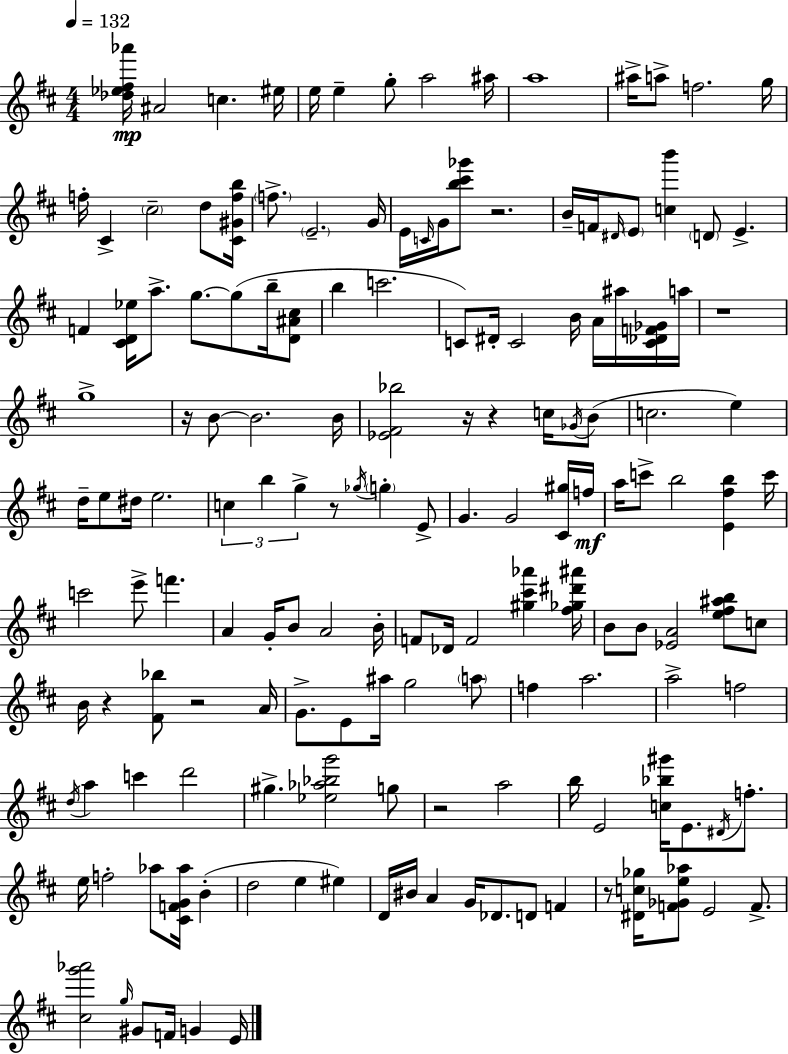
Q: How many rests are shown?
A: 10